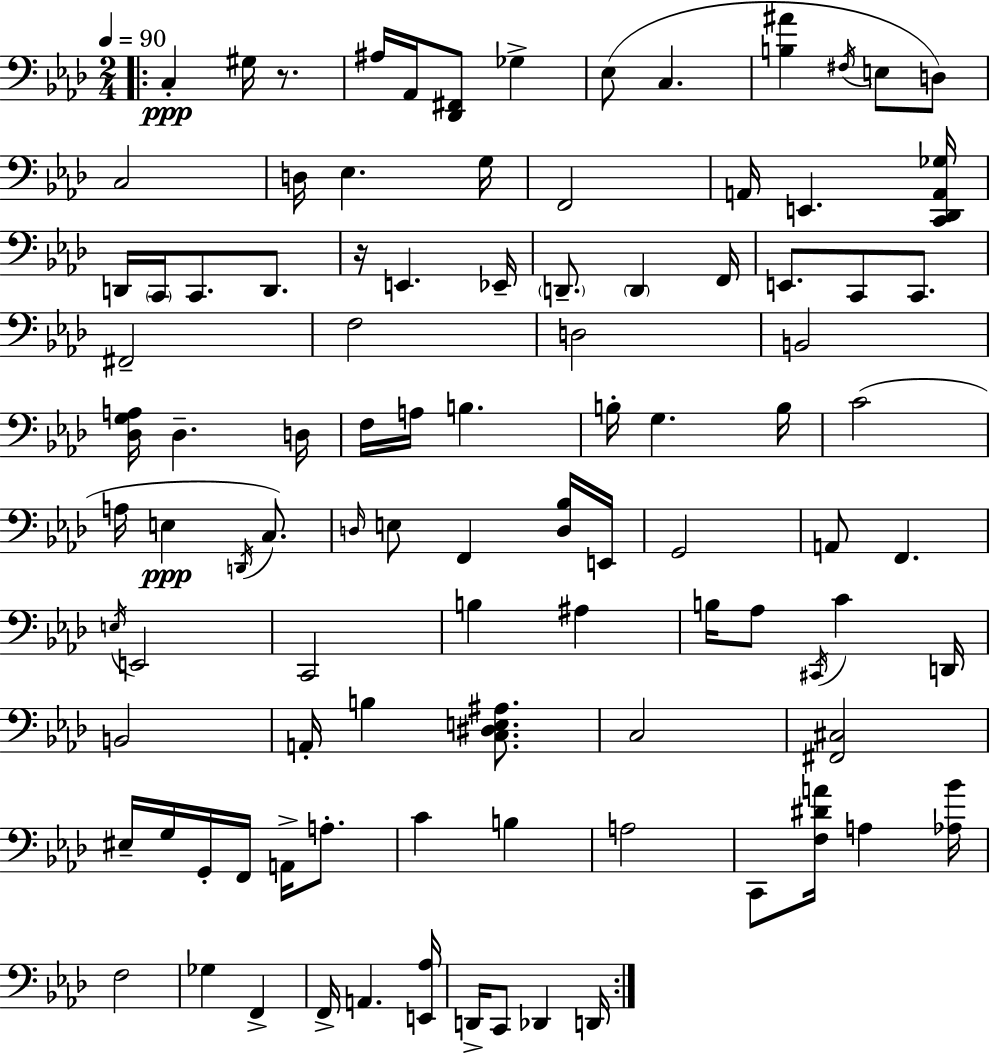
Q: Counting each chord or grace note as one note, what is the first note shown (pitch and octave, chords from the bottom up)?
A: C3